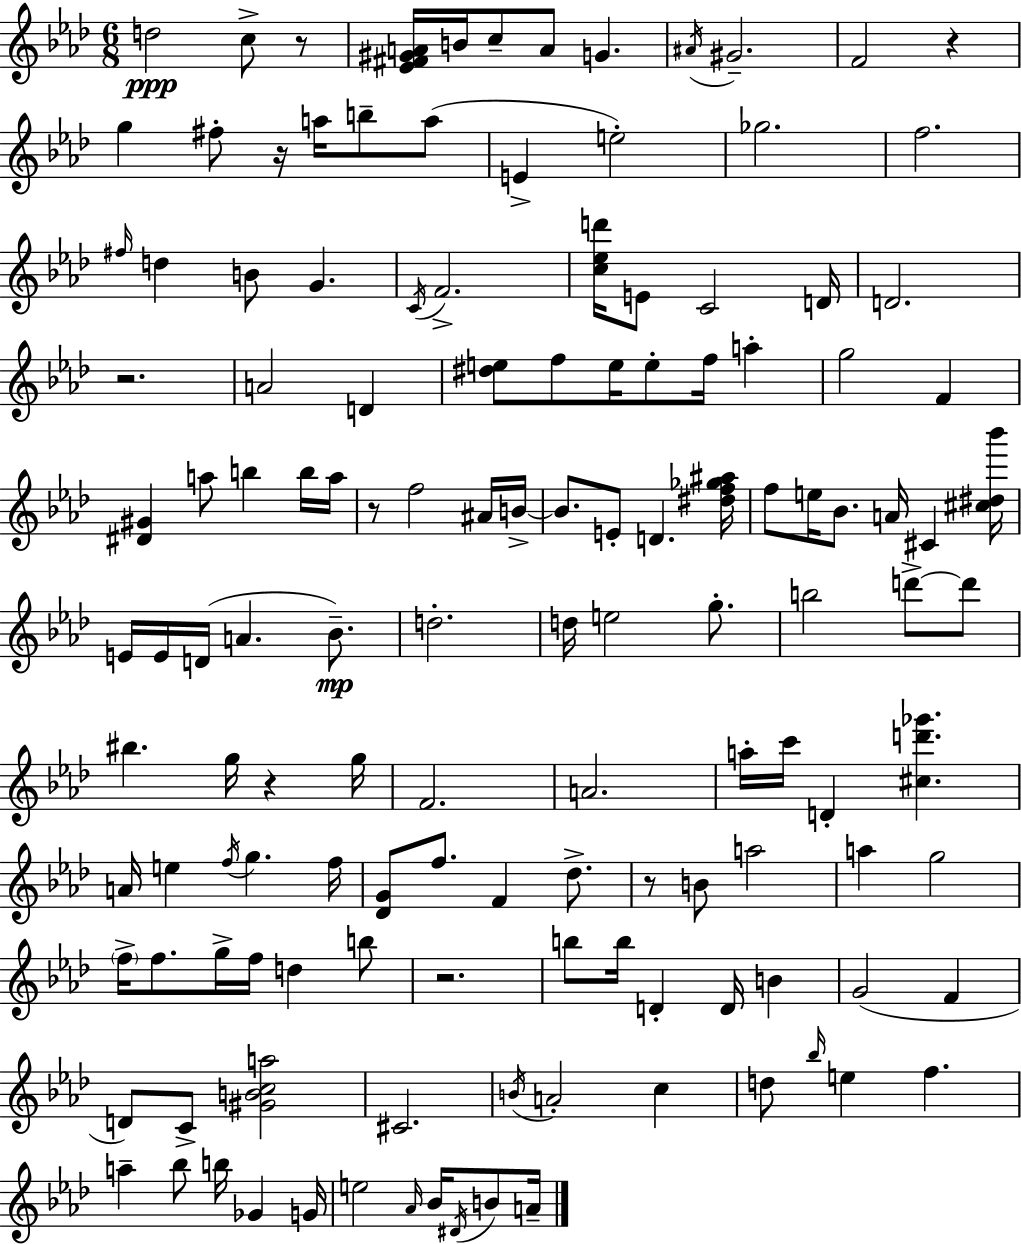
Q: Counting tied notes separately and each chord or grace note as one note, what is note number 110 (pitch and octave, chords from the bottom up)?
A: B4